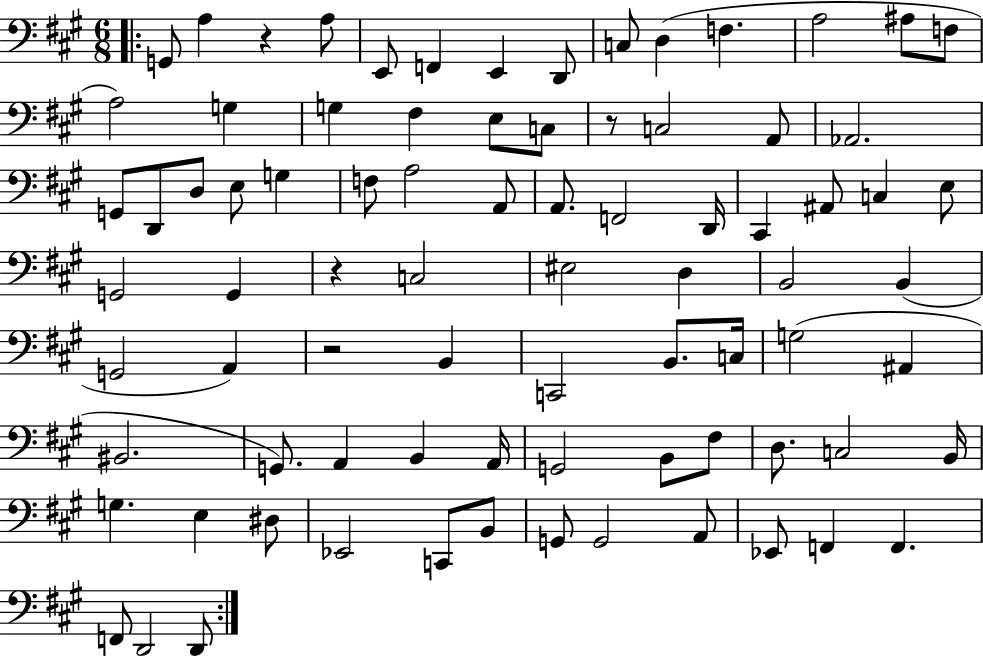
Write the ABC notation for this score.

X:1
T:
M:6/8
L:1/8
K:A clef=bass
|: =G,, A,2 z2 A, | E,, =F,,2 E,,2 D,, | =C, (D,2 =F,3 | A,4 ^A, =F, |
A,4) =G,2 | =G,2 F,2 E, =C, | z =C,4 A,, | _A,,6 |
=G,, D,, D, E, =G,2 | =F, A,4 A,, | A,,3/2 =F,,4 D,,/2 | C,,2 ^A,, =C,2 E, |
=G,,4 =G,,2 | z2 =C,4 | ^E,4 D,2 | B,,4 (B,,2 |
=G,,4 A,,2) | z4 B,,2 | =C,,4 B,,3/2 =C,/2 | (=G,4 ^A,,2 |
^B,,6 | =G,,3/2) A,,2 B,,2 A,,/2 | =G,,4 B,, F, | D,3/2 =C,4 B,,/2 |
=G,3 E,2 ^D, | _E,,4 =C,, B,, | =G,, =G,,4 A,, | _E,, =F,,2 =F,,3 |
=F,, D,,4 D,, :|